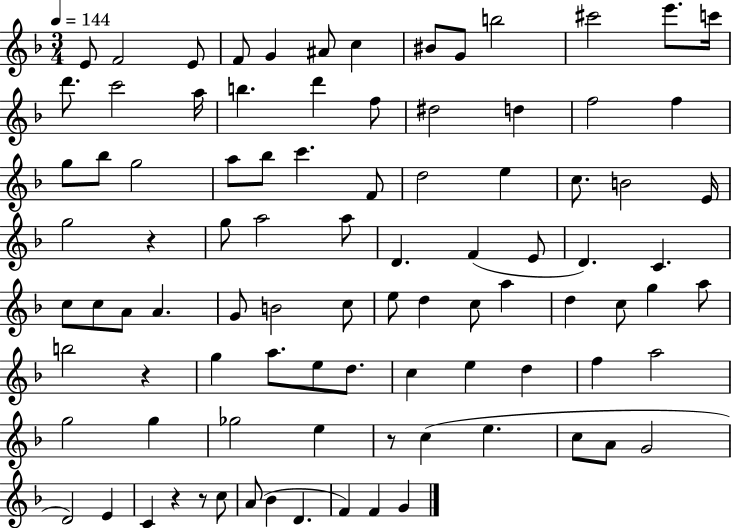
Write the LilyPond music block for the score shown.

{
  \clef treble
  \numericTimeSignature
  \time 3/4
  \key f \major
  \tempo 4 = 144
  e'8 f'2 e'8 | f'8 g'4 ais'8 c''4 | bis'8 g'8 b''2 | cis'''2 e'''8. c'''16 | \break d'''8. c'''2 a''16 | b''4. d'''4 f''8 | dis''2 d''4 | f''2 f''4 | \break g''8 bes''8 g''2 | a''8 bes''8 c'''4. f'8 | d''2 e''4 | c''8. b'2 e'16 | \break g''2 r4 | g''8 a''2 a''8 | d'4. f'4( e'8 | d'4.) c'4. | \break c''8 c''8 a'8 a'4. | g'8 b'2 c''8 | e''8 d''4 c''8 a''4 | d''4 c''8 g''4 a''8 | \break b''2 r4 | g''4 a''8. e''8 d''8. | c''4 e''4 d''4 | f''4 a''2 | \break g''2 g''4 | ges''2 e''4 | r8 c''4( e''4. | c''8 a'8 g'2 | \break d'2) e'4 | c'4 r4 r8 c''8 | a'8( bes'4 d'4. | f'4) f'4 g'4 | \break \bar "|."
}